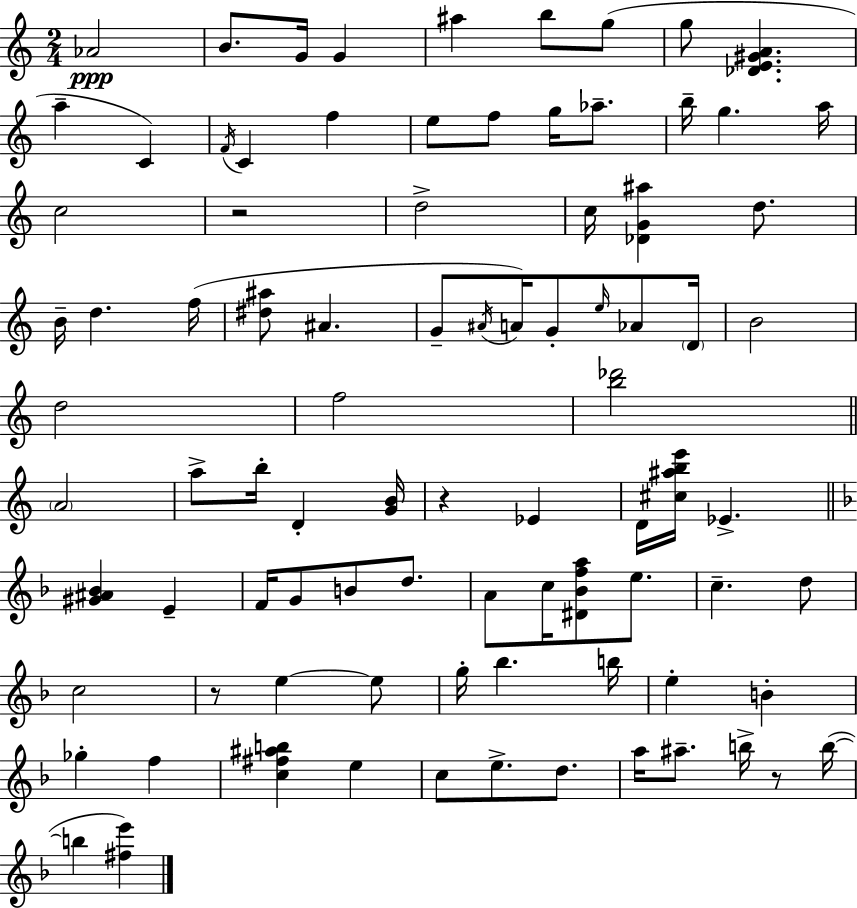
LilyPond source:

{
  \clef treble
  \numericTimeSignature
  \time 2/4
  \key c \major
  aes'2\ppp | b'8. g'16 g'4 | ais''4 b''8 g''8( | g''8 <des' e' gis' a'>4. | \break a''4-- c'4) | \acciaccatura { f'16 } c'4 f''4 | e''8 f''8 g''16 aes''8.-- | b''16-- g''4. a''16 | \break c''2 | r2 | d''2-> | c''16 <des' g' ais''>4 d''8. | \break b'16-- d''4. f''16( | <dis'' ais''>8 ais'4. | g'8-- \acciaccatura { ais'16 }) a'16 g'8-. \grace { e''16 } aes'8 \parenthesize d'16 | b'2 | \break d''2 | f''2 | <b'' des'''>2 | \bar "||" \break \key a \minor \parenthesize a'2 | a''8-> b''16-. d'4-. <g' b'>16 | r4 ees'4 | d'16 <cis'' ais'' b'' e'''>16 ees'4.-> | \break \bar "||" \break \key f \major <gis' ais' bes'>4 e'4-- | f'16 g'8 b'8 d''8. | a'8 c''16 <dis' bes' f'' a''>8 e''8. | c''4.-- d''8 | \break c''2 | r8 e''4~ e''8 | g''16-. bes''4. b''16 | e''4-. b'4-. | \break ges''4-. f''4 | <c'' fis'' ais'' b''>4 e''4 | c''8 e''8.-> d''8. | a''16 ais''8.-- b''16-> r8 b''16~( | \break b''4 <fis'' e'''>4) | \bar "|."
}